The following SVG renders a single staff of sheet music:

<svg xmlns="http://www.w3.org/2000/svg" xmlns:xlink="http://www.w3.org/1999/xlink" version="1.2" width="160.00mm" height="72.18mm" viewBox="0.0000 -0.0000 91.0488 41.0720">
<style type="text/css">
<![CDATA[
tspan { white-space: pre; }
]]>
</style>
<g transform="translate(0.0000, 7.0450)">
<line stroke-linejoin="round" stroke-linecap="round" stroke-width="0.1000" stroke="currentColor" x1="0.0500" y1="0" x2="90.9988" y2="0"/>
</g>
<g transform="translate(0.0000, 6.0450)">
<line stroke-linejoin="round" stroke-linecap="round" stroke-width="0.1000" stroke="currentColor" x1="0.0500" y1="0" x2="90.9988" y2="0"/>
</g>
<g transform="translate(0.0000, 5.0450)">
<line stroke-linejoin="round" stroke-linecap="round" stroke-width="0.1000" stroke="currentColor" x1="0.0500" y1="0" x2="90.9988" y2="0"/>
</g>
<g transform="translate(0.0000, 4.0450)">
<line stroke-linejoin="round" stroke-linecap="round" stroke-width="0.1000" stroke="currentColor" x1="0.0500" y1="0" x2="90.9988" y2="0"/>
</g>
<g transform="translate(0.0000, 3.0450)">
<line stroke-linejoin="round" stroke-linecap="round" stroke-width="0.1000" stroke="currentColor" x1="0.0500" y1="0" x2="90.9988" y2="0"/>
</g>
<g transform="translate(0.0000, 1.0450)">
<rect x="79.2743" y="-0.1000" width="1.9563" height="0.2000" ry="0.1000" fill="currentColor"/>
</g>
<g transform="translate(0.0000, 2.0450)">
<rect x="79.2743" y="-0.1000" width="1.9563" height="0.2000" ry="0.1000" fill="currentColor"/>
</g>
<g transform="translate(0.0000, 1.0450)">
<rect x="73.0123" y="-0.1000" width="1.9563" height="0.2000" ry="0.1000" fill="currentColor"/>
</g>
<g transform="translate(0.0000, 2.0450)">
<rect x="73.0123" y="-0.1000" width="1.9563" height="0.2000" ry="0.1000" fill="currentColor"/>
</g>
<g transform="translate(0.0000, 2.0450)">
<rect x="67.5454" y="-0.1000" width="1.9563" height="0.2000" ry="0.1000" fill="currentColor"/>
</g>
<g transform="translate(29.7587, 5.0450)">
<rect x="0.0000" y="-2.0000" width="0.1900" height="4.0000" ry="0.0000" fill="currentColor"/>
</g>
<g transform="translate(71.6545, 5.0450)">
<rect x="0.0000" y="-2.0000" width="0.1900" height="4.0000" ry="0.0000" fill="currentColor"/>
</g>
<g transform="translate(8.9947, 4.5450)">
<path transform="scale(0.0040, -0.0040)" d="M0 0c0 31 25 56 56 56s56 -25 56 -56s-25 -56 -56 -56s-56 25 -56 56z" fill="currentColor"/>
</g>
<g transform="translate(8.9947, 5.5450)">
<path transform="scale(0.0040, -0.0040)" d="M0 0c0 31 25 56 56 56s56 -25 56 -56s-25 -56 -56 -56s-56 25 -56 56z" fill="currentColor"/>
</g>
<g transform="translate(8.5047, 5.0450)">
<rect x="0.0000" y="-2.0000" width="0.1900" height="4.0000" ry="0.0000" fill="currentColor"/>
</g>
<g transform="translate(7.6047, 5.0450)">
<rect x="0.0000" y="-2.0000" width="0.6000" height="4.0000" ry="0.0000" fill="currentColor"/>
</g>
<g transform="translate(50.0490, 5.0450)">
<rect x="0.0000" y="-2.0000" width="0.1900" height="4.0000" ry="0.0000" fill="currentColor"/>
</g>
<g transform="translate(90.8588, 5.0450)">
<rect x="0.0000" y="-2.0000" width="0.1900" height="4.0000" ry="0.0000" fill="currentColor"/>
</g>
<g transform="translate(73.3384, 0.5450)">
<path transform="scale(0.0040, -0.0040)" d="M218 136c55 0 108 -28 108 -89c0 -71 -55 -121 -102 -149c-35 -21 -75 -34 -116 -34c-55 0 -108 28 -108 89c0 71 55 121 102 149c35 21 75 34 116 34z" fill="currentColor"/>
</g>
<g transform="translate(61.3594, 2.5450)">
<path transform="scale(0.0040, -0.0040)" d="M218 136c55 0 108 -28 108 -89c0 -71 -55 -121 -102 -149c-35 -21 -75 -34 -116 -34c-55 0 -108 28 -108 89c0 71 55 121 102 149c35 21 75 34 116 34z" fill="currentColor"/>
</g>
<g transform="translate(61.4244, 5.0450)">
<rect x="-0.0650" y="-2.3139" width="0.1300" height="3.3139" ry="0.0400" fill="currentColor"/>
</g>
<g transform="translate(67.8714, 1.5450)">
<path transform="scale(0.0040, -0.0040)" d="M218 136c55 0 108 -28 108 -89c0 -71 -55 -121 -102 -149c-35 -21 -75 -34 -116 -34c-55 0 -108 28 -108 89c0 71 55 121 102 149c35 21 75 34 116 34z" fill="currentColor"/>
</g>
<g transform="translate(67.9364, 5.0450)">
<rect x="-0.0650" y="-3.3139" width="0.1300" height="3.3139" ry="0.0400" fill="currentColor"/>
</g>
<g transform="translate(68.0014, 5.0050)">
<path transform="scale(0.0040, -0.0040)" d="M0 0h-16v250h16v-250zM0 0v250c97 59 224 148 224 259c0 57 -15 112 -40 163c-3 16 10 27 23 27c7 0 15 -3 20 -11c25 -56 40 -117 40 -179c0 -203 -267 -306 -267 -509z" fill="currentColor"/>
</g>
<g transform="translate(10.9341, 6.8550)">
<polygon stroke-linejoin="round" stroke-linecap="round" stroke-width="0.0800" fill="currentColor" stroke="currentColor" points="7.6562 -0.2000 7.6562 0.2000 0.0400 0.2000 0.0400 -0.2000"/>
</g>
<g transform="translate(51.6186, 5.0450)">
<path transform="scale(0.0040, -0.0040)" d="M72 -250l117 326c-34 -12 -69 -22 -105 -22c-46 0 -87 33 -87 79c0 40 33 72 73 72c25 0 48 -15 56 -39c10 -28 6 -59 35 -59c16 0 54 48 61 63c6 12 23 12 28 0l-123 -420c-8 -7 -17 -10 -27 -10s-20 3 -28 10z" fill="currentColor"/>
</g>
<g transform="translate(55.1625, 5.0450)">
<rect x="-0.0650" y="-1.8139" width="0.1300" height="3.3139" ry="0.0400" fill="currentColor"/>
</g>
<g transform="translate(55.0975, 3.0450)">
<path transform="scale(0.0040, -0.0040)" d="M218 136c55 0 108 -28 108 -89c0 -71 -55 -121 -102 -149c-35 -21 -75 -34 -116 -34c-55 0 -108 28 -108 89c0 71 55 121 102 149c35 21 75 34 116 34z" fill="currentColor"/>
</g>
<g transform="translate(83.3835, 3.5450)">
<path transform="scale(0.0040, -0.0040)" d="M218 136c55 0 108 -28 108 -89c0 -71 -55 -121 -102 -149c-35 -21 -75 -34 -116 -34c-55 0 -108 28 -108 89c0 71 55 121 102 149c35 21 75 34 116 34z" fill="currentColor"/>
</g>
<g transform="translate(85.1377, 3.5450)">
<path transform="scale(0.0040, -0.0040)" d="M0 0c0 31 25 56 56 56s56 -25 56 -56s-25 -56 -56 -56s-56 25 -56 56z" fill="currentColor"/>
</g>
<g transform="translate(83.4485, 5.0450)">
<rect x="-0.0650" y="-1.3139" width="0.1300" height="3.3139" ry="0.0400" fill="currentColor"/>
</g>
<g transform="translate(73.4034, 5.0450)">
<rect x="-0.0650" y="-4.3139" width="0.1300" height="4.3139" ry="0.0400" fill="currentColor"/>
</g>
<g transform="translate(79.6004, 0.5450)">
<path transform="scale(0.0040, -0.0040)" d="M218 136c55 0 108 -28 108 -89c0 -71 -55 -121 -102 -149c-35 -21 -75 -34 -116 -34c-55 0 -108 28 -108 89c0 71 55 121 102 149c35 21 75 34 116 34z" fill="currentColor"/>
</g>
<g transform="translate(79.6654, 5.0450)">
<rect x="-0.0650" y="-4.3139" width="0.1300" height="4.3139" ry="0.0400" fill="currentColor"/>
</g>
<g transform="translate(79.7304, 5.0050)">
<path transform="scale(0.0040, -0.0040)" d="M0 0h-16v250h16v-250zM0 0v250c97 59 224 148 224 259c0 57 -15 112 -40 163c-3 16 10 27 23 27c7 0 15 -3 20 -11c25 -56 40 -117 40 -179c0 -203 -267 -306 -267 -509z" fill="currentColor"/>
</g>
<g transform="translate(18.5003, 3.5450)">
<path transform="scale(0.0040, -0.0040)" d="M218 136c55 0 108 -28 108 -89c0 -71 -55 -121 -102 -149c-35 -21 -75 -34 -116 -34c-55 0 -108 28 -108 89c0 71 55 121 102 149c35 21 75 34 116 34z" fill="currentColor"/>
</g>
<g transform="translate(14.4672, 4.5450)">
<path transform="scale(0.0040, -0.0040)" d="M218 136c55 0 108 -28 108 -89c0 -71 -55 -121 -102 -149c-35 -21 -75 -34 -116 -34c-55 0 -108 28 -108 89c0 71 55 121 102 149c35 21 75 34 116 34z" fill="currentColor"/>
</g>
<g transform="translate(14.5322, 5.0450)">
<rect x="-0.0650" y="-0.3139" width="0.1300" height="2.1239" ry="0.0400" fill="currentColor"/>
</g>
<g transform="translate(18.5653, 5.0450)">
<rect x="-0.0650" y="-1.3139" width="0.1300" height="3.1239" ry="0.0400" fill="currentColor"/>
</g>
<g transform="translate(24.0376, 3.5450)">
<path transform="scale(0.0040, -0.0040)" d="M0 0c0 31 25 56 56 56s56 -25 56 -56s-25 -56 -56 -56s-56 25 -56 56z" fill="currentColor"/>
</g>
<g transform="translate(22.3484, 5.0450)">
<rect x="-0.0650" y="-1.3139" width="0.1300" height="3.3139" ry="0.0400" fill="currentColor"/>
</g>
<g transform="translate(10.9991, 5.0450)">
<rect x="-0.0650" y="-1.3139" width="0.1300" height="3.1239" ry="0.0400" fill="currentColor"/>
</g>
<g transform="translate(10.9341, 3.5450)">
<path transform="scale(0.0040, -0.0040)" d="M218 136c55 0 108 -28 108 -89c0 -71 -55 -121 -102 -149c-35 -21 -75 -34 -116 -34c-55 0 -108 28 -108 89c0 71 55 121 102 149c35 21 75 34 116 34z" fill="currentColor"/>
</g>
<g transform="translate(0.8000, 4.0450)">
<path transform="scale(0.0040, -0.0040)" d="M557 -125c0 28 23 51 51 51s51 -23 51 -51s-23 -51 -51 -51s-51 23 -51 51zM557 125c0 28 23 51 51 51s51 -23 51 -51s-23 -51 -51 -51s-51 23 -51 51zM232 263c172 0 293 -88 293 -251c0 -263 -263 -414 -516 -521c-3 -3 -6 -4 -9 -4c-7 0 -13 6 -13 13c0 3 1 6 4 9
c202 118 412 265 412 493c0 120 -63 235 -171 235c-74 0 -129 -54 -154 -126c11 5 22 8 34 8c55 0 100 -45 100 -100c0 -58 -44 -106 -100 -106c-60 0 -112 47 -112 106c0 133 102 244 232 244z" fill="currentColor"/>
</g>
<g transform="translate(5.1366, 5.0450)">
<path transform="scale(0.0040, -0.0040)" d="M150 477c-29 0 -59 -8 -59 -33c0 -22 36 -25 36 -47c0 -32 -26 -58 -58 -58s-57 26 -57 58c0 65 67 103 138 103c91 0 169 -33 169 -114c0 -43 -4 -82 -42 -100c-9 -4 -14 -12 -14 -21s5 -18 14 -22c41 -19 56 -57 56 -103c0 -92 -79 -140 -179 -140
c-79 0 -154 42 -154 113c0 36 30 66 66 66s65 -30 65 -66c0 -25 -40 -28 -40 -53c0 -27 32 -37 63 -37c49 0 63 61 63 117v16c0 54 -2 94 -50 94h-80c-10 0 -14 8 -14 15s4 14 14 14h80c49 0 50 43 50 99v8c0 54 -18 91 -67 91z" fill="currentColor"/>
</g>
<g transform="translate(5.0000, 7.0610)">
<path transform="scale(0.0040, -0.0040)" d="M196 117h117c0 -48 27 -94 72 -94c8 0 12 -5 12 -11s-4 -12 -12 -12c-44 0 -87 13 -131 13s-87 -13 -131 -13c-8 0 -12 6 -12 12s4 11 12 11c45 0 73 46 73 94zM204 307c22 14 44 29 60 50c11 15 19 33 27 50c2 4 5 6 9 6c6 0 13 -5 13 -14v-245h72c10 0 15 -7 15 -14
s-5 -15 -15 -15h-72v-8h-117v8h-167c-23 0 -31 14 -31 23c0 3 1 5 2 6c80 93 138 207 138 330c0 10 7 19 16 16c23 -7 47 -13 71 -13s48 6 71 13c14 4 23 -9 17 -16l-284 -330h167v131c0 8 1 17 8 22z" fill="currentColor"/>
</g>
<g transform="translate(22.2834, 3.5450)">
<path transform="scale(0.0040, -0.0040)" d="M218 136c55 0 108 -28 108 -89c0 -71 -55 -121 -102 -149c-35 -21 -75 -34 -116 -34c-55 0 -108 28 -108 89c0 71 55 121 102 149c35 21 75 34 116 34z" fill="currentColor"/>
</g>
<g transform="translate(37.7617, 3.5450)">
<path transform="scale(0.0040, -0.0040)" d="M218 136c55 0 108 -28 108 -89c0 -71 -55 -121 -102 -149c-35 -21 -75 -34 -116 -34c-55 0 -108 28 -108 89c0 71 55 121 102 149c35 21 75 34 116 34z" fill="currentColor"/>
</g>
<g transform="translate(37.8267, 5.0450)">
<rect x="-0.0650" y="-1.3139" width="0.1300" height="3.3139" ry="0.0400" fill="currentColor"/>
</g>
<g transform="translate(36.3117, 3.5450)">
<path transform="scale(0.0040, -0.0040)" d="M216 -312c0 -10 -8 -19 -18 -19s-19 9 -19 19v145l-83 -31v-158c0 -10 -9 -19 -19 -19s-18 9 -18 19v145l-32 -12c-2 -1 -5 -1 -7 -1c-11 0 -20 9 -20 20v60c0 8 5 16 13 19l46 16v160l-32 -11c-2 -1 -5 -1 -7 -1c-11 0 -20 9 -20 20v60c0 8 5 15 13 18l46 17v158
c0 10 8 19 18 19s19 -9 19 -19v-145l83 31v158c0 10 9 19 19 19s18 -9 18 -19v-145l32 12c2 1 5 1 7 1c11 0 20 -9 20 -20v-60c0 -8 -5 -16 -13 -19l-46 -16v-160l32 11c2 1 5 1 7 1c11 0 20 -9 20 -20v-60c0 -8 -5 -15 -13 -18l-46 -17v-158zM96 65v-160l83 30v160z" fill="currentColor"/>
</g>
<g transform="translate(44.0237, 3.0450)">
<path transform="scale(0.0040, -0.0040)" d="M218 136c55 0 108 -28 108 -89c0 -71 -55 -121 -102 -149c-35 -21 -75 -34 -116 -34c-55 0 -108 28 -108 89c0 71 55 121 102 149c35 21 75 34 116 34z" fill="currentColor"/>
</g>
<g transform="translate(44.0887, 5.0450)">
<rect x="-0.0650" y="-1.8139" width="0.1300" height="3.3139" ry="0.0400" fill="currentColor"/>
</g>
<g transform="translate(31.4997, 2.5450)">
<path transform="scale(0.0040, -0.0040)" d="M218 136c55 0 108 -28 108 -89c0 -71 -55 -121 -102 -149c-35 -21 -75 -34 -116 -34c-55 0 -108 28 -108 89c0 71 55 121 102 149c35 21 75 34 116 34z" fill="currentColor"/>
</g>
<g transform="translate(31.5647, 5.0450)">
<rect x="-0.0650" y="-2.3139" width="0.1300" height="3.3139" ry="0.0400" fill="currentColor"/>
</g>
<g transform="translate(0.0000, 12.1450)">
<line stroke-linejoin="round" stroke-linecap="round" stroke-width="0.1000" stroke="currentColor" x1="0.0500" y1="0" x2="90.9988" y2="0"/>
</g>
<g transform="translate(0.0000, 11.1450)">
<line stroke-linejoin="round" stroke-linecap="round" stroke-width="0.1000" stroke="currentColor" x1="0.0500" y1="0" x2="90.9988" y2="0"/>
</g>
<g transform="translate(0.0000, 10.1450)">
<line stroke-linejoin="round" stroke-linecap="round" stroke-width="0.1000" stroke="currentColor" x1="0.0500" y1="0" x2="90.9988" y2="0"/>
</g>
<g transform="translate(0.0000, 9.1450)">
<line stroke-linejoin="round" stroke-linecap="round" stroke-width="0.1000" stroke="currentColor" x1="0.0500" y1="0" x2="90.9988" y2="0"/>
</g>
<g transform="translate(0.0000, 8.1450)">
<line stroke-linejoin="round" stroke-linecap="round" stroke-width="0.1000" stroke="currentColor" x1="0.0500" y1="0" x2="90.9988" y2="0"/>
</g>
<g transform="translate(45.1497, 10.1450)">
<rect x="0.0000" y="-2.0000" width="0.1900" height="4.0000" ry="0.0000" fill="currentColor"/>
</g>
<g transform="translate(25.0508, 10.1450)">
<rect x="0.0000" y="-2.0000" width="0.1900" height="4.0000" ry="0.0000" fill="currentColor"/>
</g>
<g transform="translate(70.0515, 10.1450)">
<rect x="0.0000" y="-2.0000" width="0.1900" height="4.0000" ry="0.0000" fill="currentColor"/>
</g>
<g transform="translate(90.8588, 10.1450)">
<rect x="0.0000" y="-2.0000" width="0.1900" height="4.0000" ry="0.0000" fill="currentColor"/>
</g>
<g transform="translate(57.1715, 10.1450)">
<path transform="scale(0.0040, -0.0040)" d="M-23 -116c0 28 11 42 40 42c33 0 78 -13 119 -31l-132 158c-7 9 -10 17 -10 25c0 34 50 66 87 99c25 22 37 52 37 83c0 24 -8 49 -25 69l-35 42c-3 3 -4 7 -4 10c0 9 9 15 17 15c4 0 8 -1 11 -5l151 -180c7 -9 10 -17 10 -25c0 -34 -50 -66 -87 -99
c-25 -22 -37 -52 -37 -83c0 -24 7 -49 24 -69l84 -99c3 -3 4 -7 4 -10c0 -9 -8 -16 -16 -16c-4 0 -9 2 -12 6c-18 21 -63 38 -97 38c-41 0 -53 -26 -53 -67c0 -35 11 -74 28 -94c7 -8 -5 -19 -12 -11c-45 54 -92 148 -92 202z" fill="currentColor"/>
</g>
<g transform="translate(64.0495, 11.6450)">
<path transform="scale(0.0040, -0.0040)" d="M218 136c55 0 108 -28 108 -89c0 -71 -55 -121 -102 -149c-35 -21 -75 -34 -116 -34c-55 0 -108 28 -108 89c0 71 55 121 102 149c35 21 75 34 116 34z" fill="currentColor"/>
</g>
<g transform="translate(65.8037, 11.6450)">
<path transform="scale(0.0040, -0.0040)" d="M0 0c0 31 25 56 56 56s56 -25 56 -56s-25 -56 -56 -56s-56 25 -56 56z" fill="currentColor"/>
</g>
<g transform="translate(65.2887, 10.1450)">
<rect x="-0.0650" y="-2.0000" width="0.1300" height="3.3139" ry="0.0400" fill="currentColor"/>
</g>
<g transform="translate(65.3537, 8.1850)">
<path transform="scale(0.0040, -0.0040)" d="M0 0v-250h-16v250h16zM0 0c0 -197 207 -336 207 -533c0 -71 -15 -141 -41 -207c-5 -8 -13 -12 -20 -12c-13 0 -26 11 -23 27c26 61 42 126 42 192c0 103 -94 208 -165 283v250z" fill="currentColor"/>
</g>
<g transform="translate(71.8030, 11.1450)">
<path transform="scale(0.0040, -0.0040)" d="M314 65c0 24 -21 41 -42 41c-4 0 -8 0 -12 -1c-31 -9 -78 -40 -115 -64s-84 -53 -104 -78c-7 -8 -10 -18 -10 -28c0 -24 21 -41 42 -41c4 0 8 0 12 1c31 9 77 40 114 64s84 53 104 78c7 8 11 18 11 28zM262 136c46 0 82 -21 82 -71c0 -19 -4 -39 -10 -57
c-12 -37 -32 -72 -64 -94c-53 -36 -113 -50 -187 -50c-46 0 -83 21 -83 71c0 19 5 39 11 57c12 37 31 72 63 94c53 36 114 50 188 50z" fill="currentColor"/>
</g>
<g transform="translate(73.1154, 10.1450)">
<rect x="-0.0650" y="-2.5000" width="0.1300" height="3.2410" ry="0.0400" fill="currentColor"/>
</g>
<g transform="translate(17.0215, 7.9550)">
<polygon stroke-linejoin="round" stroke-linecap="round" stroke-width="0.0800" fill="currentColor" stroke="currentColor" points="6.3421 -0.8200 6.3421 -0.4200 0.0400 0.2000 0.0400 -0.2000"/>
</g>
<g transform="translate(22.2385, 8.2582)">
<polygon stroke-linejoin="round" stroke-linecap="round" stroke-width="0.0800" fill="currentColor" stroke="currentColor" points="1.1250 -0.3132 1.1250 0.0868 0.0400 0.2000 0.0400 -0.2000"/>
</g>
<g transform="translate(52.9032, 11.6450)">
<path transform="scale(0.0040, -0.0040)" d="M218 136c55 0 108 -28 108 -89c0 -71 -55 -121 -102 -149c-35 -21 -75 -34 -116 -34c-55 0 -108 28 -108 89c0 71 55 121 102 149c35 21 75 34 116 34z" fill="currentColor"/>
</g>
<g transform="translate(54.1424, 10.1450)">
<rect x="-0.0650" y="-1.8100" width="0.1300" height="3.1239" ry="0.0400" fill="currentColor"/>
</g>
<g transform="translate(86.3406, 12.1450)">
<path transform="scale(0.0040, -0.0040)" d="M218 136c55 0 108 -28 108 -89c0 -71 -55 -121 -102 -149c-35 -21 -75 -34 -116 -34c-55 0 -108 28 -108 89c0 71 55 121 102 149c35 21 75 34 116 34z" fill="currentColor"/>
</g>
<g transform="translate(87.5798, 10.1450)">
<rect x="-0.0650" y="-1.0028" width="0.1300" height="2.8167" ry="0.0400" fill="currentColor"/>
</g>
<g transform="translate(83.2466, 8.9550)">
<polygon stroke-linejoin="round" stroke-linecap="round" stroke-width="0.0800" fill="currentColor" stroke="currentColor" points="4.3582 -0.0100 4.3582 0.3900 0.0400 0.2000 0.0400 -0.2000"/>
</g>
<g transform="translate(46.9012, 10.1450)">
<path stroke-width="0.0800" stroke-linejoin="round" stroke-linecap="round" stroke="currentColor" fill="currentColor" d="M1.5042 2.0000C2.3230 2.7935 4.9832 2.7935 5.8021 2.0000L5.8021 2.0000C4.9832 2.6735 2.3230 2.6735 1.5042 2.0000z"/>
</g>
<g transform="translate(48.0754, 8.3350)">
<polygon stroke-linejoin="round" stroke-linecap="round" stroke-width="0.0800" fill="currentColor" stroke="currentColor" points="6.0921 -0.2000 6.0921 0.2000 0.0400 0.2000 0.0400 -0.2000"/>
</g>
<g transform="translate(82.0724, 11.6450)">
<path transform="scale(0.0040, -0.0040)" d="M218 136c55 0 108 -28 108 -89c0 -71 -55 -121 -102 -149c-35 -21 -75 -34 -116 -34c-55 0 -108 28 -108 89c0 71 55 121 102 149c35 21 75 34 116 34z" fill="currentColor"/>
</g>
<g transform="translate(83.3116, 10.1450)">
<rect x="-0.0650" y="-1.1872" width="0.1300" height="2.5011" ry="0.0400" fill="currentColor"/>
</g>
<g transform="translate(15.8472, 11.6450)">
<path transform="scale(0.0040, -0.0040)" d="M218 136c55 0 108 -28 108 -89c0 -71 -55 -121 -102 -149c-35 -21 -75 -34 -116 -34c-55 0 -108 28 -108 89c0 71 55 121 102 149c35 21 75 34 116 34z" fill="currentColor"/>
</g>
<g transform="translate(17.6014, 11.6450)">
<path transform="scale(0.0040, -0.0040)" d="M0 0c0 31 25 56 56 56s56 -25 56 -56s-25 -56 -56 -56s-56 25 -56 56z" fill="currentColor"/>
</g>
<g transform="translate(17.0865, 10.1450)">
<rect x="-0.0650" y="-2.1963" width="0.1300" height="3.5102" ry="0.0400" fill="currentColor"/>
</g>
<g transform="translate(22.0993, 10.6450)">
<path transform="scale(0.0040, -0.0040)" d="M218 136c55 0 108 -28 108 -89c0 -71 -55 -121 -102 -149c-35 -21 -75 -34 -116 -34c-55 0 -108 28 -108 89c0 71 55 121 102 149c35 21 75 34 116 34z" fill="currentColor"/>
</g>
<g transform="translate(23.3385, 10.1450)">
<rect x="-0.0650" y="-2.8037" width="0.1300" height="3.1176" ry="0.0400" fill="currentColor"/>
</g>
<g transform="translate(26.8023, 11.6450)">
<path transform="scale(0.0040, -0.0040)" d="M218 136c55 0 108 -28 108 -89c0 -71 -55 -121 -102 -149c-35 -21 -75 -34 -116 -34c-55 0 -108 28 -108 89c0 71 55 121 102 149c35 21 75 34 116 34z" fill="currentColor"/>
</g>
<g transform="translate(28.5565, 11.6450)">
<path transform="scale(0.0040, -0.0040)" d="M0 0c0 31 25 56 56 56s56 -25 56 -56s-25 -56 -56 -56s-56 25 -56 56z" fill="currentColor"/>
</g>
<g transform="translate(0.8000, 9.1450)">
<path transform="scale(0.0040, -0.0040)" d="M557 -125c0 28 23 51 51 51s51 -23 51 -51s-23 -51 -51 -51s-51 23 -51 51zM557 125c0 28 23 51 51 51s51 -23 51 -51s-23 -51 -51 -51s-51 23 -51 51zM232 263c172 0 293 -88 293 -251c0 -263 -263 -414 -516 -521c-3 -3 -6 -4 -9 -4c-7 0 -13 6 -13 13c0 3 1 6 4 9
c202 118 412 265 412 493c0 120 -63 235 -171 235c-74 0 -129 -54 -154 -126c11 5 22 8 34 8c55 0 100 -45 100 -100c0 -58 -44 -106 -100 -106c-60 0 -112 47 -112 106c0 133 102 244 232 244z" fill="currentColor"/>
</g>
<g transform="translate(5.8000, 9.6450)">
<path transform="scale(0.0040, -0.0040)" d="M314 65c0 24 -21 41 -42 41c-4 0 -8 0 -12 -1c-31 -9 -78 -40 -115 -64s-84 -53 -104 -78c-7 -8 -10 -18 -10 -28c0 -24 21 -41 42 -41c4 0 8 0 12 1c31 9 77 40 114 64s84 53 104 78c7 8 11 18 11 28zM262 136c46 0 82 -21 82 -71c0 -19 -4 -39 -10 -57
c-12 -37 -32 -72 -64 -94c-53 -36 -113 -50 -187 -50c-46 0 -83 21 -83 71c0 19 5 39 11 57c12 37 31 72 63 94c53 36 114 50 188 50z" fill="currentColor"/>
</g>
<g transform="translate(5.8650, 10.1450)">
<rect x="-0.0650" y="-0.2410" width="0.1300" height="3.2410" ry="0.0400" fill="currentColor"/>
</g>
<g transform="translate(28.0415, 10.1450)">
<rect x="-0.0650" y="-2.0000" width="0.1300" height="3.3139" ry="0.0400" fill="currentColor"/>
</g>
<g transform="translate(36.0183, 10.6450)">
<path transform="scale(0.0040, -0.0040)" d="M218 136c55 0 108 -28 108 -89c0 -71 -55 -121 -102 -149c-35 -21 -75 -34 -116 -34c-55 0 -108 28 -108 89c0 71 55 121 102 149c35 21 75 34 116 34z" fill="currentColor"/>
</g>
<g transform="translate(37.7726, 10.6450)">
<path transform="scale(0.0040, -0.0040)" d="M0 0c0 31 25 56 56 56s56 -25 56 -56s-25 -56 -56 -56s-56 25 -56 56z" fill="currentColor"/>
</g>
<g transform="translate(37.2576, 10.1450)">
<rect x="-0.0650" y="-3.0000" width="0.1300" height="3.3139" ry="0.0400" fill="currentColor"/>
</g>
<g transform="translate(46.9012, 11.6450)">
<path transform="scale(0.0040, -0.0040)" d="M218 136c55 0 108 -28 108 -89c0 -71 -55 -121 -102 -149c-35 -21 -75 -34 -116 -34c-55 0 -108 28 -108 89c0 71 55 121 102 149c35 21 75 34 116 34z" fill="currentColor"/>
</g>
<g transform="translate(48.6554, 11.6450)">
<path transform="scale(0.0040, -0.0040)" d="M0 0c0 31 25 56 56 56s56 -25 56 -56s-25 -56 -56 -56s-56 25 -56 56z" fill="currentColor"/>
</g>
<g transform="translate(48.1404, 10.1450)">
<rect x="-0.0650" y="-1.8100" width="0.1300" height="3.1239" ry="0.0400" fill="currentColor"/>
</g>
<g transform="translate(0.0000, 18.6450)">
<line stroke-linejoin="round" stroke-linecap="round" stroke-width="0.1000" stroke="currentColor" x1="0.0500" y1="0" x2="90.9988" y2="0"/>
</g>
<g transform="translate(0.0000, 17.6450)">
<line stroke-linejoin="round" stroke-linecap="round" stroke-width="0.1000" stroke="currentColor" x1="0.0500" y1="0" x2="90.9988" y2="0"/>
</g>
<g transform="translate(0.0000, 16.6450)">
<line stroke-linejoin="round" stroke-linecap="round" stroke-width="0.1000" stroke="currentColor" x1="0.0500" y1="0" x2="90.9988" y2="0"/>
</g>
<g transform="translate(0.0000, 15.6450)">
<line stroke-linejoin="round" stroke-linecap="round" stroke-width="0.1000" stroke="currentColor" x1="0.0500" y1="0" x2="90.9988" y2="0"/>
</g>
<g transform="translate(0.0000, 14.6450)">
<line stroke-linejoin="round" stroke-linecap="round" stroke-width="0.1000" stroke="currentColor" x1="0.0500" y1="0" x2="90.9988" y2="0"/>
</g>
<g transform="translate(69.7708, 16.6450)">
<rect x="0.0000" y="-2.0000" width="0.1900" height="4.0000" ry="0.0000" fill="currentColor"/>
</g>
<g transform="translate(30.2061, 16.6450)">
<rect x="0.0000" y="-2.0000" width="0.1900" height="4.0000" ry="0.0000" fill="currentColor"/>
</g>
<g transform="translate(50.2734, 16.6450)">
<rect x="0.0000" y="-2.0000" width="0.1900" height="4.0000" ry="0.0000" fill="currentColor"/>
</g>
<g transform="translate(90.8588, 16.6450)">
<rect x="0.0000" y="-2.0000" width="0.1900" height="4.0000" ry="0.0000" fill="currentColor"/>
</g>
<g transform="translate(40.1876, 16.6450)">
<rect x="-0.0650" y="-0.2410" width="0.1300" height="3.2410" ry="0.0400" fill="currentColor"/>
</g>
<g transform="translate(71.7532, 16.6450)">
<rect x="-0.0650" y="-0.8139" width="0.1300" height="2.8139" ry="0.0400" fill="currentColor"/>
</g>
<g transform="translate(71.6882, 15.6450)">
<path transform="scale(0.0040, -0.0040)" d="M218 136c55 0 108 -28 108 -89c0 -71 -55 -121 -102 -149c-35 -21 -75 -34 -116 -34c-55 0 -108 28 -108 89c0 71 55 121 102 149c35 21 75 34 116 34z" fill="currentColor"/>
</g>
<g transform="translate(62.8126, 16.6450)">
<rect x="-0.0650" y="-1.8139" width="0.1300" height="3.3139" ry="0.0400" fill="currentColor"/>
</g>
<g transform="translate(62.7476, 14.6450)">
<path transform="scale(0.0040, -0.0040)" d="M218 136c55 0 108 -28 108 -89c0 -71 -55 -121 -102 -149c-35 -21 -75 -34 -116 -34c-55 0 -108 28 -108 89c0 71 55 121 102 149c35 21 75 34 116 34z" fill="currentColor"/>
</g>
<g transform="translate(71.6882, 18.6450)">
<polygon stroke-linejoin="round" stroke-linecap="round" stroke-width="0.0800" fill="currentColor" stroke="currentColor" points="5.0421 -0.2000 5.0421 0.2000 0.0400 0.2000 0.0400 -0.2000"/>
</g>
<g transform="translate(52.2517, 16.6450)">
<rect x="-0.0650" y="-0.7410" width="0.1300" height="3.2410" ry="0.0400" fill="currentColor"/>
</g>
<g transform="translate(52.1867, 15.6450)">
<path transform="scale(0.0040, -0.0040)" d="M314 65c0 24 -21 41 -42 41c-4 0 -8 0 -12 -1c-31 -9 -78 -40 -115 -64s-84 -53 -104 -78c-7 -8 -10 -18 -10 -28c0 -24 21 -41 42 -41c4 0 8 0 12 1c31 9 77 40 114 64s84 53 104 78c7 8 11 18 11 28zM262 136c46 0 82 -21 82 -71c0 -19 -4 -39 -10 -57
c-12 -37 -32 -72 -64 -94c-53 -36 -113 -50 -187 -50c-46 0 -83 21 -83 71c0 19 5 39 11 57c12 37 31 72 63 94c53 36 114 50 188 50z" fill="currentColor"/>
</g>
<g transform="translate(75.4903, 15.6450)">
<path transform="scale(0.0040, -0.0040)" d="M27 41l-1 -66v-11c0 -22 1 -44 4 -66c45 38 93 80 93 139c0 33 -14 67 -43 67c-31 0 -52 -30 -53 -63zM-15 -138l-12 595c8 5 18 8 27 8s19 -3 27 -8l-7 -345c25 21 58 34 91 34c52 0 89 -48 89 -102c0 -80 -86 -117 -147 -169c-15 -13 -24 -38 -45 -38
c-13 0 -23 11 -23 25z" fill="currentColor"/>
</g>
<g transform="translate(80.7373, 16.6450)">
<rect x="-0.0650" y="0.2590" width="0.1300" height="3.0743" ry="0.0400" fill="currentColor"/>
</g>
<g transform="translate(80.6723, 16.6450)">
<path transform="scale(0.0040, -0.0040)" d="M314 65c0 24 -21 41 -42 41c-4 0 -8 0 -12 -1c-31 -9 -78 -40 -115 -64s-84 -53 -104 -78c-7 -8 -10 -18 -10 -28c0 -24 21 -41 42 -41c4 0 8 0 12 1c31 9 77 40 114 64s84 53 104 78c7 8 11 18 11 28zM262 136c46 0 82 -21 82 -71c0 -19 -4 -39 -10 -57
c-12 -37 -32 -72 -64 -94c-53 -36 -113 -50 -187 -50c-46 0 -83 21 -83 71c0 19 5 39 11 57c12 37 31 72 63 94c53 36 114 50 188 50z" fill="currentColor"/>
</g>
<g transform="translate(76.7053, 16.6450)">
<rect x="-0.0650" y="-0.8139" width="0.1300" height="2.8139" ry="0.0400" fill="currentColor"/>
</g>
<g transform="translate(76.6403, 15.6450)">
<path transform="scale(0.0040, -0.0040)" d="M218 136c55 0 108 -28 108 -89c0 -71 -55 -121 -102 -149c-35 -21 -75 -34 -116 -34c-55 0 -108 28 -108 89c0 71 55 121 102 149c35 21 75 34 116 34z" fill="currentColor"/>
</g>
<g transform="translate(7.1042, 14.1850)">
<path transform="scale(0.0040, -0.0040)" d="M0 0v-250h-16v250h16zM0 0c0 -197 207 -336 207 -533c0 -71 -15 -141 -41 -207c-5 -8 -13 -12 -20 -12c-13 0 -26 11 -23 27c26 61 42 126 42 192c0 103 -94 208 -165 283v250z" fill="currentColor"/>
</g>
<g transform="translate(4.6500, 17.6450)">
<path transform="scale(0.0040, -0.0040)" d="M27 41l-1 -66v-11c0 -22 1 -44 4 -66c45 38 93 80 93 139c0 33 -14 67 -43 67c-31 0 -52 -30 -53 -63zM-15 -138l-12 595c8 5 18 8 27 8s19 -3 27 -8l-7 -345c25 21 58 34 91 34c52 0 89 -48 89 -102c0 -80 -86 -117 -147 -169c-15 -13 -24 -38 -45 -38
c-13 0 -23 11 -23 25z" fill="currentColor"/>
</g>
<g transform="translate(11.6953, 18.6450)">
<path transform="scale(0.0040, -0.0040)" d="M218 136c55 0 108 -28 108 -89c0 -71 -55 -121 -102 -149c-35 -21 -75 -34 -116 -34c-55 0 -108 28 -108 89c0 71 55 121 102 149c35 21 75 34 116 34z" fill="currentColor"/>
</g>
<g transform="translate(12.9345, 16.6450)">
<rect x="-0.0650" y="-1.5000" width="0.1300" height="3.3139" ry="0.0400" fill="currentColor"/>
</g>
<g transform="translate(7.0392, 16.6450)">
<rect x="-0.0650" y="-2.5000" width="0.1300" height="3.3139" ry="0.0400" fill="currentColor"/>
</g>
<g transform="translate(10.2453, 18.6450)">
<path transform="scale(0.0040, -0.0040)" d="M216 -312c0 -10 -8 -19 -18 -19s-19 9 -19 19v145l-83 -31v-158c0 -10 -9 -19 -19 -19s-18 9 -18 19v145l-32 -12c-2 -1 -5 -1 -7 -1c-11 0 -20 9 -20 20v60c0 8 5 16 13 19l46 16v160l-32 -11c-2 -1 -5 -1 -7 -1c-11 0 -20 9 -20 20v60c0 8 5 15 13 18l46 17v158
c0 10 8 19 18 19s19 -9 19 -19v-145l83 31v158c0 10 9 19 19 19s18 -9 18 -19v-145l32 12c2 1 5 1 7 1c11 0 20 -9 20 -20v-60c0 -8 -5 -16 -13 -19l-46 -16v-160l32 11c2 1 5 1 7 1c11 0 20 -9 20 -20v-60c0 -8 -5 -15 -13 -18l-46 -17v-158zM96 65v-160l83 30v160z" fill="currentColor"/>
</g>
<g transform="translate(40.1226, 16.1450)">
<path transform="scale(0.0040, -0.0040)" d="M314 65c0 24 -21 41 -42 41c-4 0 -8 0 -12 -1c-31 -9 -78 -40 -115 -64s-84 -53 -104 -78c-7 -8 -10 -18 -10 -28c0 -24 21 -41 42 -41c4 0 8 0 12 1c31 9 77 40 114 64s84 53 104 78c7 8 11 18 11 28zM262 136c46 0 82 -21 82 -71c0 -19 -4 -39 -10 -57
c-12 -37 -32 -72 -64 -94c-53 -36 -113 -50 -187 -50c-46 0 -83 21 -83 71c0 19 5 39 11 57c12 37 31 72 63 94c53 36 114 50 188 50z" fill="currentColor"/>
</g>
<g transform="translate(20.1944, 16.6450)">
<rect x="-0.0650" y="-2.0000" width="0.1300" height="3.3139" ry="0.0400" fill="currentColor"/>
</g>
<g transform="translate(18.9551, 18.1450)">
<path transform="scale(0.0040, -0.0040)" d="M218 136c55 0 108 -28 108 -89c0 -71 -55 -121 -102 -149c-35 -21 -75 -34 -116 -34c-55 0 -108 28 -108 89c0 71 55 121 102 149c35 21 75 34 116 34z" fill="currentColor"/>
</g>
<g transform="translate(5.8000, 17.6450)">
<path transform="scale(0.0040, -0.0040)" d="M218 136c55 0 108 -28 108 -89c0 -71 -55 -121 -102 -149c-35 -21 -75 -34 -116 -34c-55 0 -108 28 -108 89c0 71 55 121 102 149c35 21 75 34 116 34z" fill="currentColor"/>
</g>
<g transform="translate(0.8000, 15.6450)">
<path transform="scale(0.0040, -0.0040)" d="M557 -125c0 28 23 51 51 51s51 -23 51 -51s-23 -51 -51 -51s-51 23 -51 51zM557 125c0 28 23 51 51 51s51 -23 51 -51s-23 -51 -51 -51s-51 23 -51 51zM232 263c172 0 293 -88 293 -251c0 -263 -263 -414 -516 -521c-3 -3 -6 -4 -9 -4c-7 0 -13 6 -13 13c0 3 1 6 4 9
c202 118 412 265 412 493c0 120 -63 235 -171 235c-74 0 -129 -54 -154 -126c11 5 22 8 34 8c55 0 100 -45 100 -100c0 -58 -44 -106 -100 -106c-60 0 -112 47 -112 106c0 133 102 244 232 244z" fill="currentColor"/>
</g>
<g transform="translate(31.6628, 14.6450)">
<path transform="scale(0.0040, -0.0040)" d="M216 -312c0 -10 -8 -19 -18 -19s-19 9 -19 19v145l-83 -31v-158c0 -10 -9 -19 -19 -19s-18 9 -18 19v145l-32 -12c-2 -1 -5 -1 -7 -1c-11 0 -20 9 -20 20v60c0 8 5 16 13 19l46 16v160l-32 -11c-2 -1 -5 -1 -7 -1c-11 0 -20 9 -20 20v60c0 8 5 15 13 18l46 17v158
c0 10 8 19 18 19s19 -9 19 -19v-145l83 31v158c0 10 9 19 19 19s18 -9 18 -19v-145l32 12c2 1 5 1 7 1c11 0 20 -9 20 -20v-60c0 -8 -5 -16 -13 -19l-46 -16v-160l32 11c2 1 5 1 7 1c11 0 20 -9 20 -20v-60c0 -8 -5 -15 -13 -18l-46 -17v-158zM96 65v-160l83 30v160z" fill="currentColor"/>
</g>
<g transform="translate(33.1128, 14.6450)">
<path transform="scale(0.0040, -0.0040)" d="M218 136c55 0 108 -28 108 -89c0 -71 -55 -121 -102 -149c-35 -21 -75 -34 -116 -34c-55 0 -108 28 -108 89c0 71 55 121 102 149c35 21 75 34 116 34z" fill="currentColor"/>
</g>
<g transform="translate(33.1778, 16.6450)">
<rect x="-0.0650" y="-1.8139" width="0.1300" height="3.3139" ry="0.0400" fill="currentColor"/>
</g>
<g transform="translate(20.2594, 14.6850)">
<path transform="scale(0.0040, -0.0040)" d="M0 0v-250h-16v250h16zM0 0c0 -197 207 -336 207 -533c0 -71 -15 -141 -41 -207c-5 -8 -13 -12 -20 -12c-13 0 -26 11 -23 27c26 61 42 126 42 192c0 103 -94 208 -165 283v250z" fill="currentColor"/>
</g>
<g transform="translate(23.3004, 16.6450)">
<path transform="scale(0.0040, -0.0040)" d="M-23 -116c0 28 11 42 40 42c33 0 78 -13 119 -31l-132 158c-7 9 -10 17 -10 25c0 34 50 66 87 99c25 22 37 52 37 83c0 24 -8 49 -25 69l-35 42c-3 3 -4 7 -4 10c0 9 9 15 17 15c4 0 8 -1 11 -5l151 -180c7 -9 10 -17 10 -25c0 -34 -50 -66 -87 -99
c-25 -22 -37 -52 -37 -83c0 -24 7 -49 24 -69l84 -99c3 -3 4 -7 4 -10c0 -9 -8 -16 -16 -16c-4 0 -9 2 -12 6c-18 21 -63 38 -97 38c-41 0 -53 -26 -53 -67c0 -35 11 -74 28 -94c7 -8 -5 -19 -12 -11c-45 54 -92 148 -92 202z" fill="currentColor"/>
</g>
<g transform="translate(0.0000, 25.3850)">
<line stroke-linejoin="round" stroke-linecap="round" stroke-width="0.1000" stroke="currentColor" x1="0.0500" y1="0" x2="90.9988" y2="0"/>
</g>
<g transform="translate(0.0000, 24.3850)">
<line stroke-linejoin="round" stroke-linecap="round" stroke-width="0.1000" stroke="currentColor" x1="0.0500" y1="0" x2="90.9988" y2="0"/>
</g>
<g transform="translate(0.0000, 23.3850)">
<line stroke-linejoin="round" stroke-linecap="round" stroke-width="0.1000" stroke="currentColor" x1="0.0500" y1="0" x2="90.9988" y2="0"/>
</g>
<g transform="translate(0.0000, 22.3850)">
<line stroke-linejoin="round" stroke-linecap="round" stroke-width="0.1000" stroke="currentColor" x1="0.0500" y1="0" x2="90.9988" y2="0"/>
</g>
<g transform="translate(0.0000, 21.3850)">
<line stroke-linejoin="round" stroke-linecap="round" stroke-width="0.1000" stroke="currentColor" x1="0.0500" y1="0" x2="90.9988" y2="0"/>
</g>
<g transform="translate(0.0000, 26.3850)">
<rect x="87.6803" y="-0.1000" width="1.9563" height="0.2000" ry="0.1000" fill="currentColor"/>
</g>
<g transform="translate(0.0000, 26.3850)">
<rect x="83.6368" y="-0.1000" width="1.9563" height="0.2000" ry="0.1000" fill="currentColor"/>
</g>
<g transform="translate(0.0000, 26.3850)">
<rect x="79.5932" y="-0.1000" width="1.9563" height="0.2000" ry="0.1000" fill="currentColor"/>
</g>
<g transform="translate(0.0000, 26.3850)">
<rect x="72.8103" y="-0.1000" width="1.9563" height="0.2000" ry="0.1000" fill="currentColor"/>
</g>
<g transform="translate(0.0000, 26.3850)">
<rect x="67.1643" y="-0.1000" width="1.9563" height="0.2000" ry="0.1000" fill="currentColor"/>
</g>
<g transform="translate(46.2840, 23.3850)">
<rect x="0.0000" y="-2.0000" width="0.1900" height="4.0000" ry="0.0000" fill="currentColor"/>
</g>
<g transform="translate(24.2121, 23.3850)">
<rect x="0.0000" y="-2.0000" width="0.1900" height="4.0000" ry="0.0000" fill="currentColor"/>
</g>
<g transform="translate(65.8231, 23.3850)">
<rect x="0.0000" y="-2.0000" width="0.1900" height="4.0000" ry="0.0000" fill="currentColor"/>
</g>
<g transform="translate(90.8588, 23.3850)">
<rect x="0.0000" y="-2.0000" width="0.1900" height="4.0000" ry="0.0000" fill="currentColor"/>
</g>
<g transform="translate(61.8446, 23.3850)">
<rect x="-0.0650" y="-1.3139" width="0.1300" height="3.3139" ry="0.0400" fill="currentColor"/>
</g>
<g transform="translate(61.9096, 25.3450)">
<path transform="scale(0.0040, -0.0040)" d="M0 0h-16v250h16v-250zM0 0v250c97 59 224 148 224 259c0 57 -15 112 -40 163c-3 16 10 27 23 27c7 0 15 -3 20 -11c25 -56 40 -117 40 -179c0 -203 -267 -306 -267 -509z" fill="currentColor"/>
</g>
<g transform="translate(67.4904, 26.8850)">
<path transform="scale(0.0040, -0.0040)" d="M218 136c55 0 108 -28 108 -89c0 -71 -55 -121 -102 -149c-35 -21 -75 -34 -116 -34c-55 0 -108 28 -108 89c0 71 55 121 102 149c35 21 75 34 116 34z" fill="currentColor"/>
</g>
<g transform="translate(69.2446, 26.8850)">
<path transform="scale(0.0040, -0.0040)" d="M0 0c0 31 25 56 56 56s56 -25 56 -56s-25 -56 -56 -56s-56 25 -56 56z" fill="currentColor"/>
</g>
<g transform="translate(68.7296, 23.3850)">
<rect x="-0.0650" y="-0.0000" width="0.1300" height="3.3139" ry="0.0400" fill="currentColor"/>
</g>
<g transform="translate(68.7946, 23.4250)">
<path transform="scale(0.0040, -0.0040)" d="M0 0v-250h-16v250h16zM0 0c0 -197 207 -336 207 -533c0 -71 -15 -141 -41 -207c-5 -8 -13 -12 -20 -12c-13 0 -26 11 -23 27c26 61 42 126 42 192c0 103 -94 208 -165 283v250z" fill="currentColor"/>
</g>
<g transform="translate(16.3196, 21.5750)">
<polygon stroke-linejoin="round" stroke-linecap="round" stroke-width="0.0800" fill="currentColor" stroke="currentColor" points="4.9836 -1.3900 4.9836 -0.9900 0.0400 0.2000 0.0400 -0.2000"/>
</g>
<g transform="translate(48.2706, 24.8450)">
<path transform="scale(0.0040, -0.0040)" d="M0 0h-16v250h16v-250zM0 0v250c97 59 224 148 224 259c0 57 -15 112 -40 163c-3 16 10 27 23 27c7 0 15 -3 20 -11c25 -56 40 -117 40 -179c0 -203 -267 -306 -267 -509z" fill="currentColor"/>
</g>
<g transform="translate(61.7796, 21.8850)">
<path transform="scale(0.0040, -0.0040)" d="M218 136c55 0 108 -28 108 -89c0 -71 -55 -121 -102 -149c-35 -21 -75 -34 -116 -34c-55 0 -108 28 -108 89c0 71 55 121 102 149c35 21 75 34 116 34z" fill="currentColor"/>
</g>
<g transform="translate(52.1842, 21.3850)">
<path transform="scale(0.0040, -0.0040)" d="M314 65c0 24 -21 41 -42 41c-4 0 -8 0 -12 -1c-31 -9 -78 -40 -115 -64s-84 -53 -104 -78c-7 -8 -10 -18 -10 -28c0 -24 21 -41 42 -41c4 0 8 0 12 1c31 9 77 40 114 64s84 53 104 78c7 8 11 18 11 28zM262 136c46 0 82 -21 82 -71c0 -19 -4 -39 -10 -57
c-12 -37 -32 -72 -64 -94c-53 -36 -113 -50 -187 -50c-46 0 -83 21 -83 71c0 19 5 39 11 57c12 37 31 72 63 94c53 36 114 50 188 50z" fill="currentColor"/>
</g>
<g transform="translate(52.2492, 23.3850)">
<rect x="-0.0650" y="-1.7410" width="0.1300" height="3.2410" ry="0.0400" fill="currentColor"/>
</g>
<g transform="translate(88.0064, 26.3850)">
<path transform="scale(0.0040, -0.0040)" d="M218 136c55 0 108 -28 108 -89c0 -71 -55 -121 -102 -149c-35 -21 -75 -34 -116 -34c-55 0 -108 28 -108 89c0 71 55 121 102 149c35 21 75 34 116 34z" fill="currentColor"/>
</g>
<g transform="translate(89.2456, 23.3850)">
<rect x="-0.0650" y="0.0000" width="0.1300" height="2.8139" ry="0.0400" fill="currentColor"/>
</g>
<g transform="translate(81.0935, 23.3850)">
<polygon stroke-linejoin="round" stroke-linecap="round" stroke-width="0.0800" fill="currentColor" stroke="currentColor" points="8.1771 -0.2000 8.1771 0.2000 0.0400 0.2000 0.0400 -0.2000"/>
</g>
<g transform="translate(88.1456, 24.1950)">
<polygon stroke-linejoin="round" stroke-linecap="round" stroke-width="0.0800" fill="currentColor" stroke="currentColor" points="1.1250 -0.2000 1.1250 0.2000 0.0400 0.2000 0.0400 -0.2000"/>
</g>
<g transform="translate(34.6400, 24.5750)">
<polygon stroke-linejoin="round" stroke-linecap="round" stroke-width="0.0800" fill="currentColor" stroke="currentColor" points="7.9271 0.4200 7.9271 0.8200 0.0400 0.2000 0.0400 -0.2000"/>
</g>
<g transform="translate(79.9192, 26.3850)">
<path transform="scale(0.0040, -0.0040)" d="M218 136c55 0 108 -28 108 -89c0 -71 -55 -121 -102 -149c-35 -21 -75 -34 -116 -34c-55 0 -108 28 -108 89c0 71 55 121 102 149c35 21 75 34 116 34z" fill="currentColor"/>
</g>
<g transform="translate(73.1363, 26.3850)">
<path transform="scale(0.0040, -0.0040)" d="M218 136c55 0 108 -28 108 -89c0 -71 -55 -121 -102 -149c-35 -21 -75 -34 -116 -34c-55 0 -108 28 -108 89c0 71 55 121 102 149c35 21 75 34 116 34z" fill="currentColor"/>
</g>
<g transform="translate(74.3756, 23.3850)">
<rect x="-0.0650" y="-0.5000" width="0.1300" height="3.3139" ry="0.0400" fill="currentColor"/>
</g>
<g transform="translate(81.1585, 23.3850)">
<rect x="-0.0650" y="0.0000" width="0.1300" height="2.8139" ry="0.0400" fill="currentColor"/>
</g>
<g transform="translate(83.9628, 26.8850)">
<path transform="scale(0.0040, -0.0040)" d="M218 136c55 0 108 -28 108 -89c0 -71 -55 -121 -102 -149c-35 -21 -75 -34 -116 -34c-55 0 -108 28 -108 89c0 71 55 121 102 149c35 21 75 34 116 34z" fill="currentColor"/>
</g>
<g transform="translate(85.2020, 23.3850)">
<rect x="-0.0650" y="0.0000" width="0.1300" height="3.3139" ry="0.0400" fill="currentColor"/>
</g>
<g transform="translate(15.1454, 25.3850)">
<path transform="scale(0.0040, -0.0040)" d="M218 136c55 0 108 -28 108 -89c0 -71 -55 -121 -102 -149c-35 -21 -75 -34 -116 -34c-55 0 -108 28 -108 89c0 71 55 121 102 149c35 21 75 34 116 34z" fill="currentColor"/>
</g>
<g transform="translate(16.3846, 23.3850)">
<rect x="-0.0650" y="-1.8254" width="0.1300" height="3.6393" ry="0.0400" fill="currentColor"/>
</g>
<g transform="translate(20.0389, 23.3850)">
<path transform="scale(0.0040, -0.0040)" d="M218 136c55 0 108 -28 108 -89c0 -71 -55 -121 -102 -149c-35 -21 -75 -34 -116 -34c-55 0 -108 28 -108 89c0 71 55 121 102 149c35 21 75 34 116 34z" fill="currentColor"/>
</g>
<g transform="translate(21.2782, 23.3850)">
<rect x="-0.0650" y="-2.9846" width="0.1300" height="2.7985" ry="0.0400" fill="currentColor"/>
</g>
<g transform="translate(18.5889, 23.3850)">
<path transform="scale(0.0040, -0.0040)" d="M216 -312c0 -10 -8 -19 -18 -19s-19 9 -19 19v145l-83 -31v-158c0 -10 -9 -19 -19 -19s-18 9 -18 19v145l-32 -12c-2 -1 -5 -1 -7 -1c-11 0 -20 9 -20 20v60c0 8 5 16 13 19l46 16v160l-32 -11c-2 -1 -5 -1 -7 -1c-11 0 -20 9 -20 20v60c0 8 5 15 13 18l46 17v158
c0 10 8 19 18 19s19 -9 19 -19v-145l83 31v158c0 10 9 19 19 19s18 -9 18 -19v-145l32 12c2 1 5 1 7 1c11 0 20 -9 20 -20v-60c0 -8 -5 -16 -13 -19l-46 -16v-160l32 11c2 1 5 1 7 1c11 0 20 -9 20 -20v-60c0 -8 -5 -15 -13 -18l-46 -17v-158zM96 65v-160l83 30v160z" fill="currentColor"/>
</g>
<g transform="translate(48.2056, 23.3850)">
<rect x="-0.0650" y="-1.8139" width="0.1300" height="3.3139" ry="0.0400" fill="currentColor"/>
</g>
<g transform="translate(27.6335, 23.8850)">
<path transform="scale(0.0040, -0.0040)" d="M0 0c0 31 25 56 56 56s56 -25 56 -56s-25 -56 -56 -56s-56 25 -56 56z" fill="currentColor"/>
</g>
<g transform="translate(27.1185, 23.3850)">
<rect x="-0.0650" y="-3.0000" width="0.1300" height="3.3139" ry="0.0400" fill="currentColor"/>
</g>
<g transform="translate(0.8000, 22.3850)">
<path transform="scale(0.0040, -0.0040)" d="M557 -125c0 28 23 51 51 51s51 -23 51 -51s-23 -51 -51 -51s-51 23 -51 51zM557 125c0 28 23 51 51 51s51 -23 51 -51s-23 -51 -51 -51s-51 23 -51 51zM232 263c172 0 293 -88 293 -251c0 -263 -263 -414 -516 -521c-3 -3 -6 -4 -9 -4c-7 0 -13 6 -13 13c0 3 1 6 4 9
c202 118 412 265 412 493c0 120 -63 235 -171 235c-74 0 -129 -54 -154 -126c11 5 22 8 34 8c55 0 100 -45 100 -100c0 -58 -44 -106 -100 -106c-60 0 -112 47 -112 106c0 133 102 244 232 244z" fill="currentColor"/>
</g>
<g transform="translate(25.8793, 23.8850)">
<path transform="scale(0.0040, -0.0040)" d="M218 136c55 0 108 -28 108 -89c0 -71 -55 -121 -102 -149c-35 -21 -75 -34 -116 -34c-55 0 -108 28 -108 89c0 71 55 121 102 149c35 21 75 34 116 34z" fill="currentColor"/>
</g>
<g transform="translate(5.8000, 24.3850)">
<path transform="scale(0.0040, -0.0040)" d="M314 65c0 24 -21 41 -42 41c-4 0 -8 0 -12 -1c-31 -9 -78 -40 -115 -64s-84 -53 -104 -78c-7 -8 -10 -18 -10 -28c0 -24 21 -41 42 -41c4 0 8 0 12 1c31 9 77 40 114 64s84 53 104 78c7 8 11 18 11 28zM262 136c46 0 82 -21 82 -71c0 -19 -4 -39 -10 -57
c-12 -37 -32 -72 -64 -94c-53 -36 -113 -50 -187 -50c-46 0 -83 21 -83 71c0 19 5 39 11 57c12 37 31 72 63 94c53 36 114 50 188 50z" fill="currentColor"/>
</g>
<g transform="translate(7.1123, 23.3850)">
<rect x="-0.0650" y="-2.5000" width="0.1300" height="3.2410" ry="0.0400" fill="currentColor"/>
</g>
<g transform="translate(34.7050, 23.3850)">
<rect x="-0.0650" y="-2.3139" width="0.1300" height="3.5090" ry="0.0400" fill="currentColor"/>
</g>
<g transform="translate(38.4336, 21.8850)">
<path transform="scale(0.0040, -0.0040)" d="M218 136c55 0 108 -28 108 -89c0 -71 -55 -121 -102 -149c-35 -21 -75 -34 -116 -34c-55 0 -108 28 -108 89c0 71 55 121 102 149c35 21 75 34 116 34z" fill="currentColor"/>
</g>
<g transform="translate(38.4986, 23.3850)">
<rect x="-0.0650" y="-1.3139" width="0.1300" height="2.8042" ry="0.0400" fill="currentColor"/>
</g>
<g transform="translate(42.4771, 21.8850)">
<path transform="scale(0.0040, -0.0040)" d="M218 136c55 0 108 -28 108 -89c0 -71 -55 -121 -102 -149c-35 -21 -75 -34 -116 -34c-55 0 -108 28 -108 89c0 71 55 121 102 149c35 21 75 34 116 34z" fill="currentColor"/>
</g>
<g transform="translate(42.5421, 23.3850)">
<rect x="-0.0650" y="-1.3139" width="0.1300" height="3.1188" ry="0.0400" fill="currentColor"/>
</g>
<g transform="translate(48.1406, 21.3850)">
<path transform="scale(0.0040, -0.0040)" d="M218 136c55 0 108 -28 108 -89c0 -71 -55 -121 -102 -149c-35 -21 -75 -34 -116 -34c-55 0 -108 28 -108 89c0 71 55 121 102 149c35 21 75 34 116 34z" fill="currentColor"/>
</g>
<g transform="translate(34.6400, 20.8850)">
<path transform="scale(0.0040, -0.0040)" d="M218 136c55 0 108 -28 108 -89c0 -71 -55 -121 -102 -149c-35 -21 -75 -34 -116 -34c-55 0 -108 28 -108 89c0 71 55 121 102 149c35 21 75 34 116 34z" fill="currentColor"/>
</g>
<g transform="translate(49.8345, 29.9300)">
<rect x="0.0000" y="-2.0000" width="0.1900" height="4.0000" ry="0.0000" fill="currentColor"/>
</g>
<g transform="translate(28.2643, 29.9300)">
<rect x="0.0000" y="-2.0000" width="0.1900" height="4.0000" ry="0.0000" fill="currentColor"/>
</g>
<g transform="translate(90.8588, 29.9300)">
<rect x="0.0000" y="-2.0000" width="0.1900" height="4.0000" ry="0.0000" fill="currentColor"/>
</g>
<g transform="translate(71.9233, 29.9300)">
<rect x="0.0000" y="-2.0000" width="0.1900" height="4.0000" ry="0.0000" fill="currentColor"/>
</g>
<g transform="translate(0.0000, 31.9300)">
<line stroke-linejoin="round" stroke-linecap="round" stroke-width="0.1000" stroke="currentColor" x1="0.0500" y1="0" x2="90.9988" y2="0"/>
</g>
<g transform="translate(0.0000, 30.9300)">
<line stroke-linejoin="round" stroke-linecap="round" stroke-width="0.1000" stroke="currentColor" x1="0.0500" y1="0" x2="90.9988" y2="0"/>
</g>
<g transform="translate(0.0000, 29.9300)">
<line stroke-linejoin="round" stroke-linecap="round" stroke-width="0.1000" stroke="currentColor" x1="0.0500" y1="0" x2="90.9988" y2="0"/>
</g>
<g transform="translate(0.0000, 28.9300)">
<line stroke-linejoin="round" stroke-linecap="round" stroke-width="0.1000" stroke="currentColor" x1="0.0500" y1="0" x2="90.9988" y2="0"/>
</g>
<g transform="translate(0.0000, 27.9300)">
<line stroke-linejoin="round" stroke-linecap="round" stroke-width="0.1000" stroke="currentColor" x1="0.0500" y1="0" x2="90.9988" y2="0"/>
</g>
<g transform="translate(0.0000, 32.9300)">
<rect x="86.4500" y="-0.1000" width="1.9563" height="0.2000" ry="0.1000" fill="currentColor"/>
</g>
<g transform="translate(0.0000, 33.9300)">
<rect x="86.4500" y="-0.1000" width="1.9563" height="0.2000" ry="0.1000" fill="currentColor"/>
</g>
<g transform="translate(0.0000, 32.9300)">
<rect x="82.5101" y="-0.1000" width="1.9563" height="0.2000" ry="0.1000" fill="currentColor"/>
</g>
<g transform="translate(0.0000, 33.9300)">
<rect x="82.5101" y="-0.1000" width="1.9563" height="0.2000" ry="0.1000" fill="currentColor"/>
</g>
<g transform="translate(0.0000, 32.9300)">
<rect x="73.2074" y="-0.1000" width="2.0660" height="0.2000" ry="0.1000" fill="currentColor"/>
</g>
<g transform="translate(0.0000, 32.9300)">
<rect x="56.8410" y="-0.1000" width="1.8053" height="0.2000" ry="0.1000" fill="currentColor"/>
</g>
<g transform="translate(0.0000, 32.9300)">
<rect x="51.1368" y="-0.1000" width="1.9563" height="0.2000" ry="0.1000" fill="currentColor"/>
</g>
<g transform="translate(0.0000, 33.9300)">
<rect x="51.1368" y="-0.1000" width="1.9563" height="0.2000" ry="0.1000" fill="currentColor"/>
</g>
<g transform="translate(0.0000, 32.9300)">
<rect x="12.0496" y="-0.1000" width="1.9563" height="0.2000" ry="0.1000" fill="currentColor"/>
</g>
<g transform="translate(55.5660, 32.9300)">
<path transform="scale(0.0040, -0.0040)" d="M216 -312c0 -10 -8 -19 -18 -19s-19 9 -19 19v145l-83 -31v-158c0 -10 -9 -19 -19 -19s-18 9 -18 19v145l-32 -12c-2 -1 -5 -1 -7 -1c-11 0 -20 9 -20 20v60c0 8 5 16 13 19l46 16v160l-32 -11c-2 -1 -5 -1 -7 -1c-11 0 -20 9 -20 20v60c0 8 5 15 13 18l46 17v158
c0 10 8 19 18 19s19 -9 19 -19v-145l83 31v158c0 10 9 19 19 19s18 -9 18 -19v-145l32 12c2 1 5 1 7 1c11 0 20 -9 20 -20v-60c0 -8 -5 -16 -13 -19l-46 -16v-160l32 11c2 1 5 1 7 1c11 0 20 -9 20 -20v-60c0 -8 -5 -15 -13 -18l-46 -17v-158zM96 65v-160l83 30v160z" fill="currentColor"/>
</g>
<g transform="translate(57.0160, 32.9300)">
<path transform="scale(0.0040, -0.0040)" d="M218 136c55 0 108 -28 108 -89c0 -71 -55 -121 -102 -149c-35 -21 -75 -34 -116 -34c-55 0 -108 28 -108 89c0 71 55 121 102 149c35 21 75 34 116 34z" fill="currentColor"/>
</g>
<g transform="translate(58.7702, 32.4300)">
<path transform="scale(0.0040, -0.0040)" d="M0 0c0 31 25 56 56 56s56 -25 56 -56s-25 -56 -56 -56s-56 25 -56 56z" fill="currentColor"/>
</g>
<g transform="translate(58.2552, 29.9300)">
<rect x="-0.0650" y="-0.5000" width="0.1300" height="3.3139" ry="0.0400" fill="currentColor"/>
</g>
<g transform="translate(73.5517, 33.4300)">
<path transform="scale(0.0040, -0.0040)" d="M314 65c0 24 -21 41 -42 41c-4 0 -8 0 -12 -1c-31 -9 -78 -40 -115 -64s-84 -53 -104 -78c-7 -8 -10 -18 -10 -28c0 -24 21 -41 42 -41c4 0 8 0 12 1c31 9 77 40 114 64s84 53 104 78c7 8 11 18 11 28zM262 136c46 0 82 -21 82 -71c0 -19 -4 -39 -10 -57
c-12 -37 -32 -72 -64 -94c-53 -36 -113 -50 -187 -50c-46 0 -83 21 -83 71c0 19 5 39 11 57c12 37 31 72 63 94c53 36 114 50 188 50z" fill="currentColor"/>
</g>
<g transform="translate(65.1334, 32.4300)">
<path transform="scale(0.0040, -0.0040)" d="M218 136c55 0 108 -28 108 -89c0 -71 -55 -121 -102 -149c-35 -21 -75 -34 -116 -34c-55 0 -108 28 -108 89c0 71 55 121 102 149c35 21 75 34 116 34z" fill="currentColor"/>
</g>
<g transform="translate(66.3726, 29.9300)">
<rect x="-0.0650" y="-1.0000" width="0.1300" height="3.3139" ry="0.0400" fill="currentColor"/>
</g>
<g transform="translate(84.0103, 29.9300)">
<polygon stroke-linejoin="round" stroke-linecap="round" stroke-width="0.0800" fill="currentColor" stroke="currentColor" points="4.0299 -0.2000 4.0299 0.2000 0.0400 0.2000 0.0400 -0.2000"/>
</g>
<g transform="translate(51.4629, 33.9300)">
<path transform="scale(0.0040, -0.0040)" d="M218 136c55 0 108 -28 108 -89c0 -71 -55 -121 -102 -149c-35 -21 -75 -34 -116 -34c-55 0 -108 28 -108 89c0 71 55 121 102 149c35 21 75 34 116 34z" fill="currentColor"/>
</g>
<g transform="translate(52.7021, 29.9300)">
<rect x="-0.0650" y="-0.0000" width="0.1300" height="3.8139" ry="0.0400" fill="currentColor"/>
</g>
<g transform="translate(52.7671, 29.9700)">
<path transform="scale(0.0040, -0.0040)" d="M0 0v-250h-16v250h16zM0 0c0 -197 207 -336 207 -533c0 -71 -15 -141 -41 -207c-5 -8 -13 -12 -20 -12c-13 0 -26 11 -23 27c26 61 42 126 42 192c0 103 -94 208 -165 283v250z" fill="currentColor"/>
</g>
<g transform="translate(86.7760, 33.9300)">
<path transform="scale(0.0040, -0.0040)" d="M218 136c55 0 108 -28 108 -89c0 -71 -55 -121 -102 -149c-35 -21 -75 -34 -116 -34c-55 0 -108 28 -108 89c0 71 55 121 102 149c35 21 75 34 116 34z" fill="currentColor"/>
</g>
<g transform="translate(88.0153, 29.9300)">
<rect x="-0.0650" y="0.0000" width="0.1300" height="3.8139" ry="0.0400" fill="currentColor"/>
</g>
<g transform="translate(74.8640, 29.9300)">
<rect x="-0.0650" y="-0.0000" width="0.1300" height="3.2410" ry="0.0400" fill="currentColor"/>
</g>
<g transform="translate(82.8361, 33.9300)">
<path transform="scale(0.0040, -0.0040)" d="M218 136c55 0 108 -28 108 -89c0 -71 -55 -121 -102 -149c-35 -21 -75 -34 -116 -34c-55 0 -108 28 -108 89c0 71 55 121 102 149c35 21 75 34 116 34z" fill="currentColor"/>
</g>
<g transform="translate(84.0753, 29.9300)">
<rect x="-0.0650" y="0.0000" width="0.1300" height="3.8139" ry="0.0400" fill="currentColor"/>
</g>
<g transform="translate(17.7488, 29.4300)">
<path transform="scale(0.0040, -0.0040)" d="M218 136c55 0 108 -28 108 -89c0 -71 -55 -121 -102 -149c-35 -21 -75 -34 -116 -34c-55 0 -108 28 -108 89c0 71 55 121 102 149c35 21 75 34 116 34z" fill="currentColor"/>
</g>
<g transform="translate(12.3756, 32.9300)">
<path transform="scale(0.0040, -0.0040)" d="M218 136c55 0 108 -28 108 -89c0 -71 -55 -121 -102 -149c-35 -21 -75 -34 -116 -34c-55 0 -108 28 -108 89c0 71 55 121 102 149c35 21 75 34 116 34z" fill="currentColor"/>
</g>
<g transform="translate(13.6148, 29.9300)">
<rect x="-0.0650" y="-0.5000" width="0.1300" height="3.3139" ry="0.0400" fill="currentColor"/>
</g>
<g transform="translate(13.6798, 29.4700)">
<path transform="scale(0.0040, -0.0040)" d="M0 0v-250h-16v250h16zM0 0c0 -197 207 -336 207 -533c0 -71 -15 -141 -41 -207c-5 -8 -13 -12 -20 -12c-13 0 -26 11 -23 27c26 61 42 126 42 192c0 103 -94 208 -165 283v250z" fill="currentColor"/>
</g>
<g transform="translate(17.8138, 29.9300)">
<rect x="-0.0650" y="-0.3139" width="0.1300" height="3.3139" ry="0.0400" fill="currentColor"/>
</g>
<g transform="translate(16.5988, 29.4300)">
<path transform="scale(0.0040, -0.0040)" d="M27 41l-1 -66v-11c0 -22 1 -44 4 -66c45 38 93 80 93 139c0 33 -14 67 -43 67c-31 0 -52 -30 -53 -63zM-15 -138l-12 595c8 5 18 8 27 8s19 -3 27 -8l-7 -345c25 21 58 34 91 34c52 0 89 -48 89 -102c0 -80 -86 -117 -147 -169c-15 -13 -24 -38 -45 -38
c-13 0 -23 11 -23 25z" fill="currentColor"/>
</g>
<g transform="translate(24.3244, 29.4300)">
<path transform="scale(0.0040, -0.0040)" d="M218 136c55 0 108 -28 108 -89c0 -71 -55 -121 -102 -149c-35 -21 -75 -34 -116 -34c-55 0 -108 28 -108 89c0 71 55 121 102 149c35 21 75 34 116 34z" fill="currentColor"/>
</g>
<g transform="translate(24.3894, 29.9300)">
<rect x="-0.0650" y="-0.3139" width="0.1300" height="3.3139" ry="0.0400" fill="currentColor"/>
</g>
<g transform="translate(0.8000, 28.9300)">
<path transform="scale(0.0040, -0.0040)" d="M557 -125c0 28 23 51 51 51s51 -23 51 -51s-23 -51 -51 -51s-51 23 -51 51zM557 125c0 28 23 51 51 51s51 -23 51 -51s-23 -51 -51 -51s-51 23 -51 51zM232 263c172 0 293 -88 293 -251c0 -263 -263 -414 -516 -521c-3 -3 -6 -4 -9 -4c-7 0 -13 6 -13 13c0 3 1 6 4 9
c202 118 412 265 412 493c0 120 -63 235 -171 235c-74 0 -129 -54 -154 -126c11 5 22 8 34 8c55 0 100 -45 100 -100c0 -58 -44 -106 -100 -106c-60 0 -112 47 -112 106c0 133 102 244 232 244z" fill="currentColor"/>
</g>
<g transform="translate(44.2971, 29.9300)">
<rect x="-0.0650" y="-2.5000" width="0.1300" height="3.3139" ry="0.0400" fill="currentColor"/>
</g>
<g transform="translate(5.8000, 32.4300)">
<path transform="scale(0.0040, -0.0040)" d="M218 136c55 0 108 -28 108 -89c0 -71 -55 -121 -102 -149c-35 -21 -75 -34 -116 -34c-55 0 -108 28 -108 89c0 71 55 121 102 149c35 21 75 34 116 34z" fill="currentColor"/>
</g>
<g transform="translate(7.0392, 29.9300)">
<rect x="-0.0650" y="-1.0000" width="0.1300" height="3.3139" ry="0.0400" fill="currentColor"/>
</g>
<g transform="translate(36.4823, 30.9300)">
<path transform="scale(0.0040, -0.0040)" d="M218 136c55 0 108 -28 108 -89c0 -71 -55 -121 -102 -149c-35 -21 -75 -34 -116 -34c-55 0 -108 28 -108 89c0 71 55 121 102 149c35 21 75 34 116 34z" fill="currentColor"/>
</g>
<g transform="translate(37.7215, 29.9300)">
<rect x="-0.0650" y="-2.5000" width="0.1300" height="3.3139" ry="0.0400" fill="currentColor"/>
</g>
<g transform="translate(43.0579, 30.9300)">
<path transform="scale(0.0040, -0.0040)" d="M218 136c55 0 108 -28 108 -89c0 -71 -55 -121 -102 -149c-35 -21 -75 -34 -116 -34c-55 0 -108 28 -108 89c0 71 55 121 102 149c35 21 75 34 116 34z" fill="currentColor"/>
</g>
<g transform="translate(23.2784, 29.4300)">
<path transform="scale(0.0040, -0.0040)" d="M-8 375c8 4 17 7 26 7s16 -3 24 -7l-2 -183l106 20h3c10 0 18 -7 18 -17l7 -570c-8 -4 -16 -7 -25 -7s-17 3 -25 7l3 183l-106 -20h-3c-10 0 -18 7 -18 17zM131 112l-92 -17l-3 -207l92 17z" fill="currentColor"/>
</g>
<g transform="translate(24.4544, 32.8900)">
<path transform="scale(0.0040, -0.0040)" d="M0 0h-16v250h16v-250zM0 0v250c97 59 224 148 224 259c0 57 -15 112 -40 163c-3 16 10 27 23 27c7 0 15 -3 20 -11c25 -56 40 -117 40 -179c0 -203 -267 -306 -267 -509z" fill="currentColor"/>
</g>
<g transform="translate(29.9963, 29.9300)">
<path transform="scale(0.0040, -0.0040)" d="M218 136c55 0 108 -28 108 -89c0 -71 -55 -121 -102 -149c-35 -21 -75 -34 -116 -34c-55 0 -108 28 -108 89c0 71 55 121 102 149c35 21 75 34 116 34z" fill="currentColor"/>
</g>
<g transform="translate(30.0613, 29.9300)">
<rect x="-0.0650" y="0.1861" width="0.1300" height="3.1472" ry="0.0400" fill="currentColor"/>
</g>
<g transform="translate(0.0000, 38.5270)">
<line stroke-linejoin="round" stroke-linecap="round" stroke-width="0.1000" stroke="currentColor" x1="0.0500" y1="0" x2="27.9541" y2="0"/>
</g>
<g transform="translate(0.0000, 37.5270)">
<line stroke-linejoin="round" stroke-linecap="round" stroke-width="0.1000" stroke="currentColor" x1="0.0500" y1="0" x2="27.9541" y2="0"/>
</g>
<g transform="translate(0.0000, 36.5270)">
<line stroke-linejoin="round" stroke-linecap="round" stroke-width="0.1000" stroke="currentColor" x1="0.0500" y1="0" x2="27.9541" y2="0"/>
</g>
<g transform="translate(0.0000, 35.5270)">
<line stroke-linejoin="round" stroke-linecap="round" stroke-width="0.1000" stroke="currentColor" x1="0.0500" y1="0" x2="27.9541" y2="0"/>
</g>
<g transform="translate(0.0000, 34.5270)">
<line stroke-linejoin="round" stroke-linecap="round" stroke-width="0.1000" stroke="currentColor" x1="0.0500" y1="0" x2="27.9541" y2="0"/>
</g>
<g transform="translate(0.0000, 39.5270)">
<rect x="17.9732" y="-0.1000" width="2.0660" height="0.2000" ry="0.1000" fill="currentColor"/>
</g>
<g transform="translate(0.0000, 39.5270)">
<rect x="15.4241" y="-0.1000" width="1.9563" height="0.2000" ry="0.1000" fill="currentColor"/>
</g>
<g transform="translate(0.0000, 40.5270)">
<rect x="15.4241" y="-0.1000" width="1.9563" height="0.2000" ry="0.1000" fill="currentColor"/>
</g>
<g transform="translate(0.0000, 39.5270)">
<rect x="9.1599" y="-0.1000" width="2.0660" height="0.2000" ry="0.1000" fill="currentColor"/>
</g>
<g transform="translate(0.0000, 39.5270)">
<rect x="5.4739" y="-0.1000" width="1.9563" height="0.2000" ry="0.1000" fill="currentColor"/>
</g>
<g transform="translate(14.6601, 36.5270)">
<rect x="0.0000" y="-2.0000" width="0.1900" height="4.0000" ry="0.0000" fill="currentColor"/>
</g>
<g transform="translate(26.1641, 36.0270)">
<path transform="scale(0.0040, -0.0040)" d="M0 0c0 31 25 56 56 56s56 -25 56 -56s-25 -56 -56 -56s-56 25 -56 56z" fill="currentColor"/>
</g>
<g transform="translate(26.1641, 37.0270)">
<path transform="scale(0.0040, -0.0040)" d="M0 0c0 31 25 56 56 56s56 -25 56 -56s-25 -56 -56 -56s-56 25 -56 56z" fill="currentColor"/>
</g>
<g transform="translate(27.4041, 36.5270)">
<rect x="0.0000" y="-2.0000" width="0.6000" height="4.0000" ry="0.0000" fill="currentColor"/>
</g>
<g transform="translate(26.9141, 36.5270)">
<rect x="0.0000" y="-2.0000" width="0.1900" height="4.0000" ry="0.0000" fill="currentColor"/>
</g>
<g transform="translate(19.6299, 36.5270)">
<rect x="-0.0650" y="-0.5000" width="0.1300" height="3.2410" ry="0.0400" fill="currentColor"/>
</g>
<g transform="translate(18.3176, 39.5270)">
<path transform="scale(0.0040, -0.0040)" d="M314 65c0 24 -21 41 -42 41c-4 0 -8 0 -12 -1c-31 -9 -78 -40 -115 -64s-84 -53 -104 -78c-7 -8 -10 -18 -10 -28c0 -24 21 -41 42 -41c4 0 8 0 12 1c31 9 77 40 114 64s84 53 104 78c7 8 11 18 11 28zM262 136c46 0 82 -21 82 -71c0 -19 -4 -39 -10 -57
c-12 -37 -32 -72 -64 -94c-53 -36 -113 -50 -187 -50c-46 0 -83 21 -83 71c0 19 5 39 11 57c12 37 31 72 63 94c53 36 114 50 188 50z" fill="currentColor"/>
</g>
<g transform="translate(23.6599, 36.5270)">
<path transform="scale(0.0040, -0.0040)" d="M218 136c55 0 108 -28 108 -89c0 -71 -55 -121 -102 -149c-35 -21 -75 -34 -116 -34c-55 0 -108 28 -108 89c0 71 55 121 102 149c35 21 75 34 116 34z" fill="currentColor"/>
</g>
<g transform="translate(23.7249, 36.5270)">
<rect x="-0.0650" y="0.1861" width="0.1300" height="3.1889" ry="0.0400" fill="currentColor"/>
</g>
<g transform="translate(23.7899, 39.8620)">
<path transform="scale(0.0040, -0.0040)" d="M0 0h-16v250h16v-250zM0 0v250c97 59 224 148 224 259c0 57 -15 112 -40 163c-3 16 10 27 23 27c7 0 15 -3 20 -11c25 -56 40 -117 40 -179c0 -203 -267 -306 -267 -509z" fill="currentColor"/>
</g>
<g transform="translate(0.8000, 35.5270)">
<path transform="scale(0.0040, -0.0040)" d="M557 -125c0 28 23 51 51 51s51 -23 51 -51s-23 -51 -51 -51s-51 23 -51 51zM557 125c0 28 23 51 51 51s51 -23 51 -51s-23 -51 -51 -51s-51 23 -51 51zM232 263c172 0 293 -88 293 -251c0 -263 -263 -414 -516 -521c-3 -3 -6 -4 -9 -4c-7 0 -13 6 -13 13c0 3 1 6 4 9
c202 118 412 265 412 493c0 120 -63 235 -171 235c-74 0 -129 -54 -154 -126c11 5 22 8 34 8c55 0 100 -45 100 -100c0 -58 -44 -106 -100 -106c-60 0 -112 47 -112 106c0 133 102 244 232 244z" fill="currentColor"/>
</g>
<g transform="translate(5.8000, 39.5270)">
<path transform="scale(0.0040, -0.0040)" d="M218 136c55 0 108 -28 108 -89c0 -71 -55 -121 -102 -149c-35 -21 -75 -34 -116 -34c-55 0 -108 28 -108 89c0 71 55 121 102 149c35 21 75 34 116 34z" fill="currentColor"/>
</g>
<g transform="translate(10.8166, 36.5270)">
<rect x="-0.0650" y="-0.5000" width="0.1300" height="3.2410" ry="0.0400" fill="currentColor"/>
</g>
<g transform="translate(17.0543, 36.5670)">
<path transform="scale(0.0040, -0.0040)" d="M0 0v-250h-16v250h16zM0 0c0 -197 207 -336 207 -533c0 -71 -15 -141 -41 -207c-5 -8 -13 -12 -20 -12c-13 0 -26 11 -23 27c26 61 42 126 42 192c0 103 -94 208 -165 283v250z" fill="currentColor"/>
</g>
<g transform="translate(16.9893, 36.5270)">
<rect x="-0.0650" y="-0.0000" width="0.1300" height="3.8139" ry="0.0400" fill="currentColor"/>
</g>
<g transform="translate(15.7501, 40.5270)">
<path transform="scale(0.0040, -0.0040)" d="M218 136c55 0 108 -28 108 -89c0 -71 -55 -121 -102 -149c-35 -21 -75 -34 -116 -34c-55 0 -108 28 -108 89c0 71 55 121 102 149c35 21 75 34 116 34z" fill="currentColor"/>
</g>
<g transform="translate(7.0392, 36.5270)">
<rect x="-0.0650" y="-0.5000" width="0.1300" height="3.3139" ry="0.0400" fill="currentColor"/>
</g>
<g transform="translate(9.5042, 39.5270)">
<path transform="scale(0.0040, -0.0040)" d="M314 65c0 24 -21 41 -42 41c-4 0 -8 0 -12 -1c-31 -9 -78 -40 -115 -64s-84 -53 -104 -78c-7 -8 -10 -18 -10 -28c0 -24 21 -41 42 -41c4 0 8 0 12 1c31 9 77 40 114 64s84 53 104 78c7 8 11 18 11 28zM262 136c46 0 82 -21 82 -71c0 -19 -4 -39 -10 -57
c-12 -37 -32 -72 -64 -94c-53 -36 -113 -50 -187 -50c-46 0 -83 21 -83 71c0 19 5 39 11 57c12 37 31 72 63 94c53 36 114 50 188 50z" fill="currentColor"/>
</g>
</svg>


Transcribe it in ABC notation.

X:1
T:
M:3/4
L:1/8
K:C clef=bass
|: G, E, G, G,3 | B,2 ^G,2 A,2 | z A,2 B,2 D | F2 F G,3 |
E,4 A,,3/2 C,/2 | A,,3 C,3 | A,,3/2- A,, z2 A,,3/2 | B,,4 A,, G,, |
_B,, ^G,,2 A,, z2 | ^A,2 E,4 | F,4 A,2 | F, _F, D,4 |
B,,4 G,, ^D, | C,3 B, G, G, | A, A,4 G, | D,,3/2 E,,2 E,, D,, E,,/2 |
F,,2 E,, _E,2 =E, | D,2 B,,2 B,,2 | C,, ^E,,3 F,,2 | D,,4 C,, C,, |
E,,2 E,,4 | C,, E,,4 D, :|